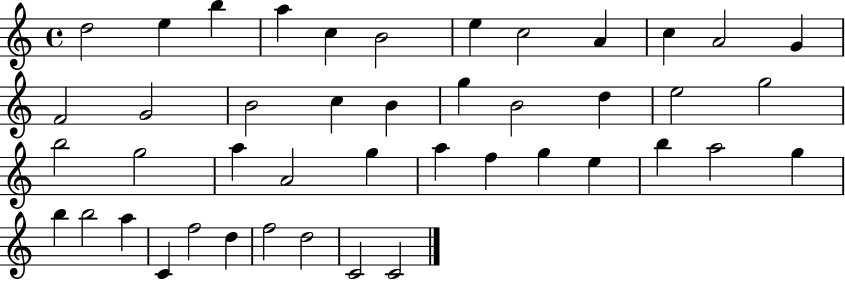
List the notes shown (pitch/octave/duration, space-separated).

D5/h E5/q B5/q A5/q C5/q B4/h E5/q C5/h A4/q C5/q A4/h G4/q F4/h G4/h B4/h C5/q B4/q G5/q B4/h D5/q E5/h G5/h B5/h G5/h A5/q A4/h G5/q A5/q F5/q G5/q E5/q B5/q A5/h G5/q B5/q B5/h A5/q C4/q F5/h D5/q F5/h D5/h C4/h C4/h